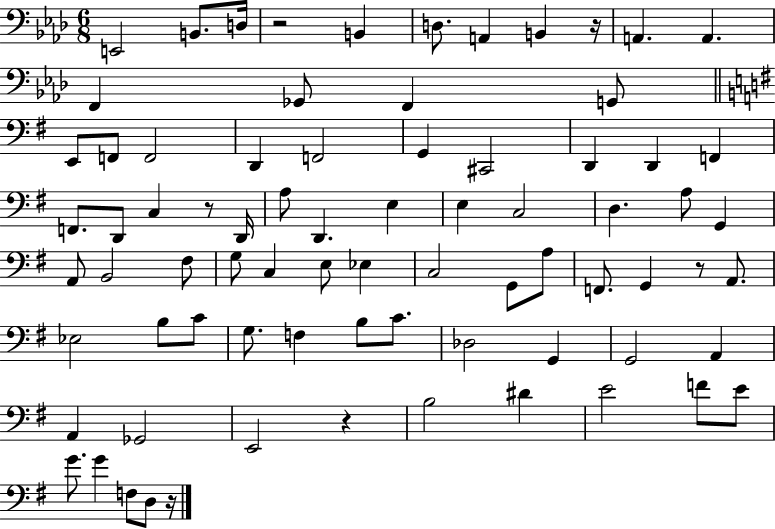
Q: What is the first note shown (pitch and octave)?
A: E2